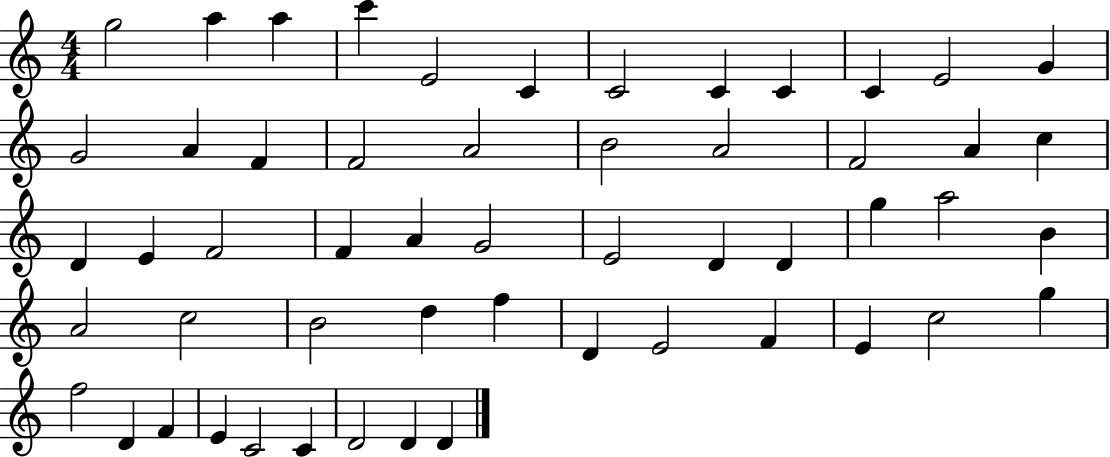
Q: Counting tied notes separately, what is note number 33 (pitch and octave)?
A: A5